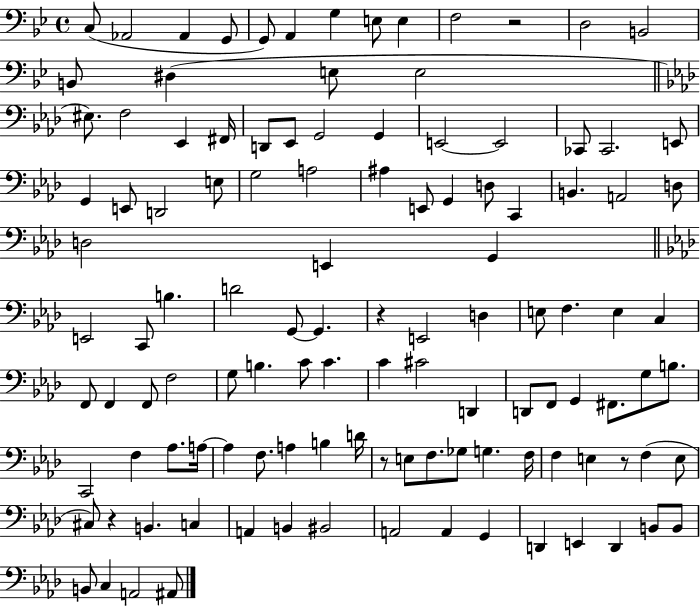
X:1
T:
M:C
L:1/8
K:Bb clef=bass
(C, _A,,4 _A,,2 G,, | G,,) A,,2 G,2 =E, =E,2 | F,4 z4 | D,4 =B,,4 |
=B,, (^D,2 =E, =E,4 ||
K:Ab clef=bass
^E,3/2) F,4 _E,,2 ^F,,/2 | =D,, E,, G,,4 G,,2 | =E,,4- =E,,4 | _C,, _C,,6 =E,, |
G,,2 =E,, =D,,4 =E, | G,4 =A,4 | ^A,2 =E,, G,,2 =D, C,,2 | =B,,3 =A,,4 =D, |
=D,4 =E,,2 G,,2 ||
K:Fm clef=bass
=E,,4 C,, =B,3 | =D4 G,,- G,,3 | z2 =E,,4 =D,2 | =E, F,3 =E,2 C,2 |
F,, F,,2 F,, F,4 | G, =B,3 C C3 | C2 ^C4 =D,,2 | =D,, F,, G,,2 ^F,,3/2 G, =B,3/2 |
C,,4 F,2 A,3/2 =A,/2- | =A,2 F,3/2 =A,2 =B,2 =D/2 | z =E, F,3/2 _G, =G,3 F,/2 | F,2 =E,2 z (F,2 =E, |
^C,) z2 =B,,3 =C,2 | =A,,2 =B,,2 ^B,,4 | =A,,4 =A,,2 G,,2 | =D,,2 =E,,2 =D,,2 =B,, =B,, |
=B,, C,2 =A,,4 ^A,, |]